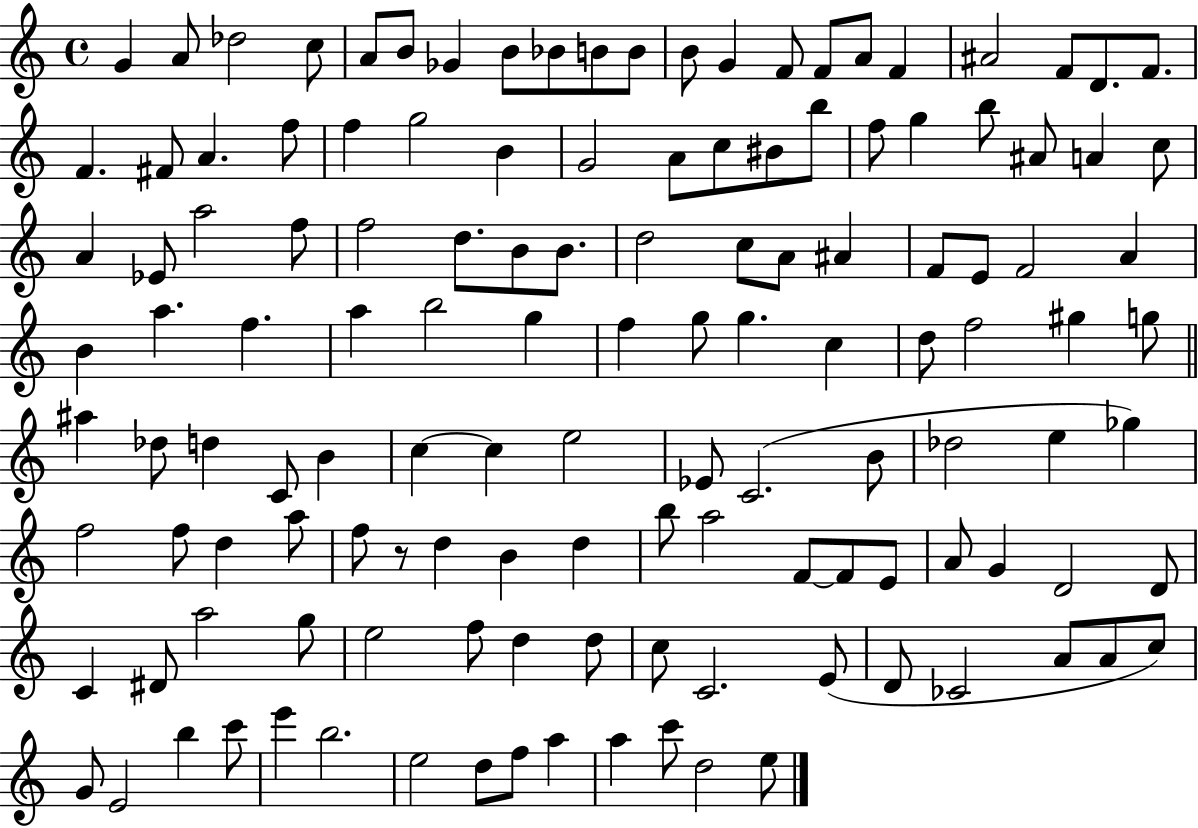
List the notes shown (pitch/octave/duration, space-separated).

G4/q A4/e Db5/h C5/e A4/e B4/e Gb4/q B4/e Bb4/e B4/e B4/e B4/e G4/q F4/e F4/e A4/e F4/q A#4/h F4/e D4/e. F4/e. F4/q. F#4/e A4/q. F5/e F5/q G5/h B4/q G4/h A4/e C5/e B#4/e B5/e F5/e G5/q B5/e A#4/e A4/q C5/e A4/q Eb4/e A5/h F5/e F5/h D5/e. B4/e B4/e. D5/h C5/e A4/e A#4/q F4/e E4/e F4/h A4/q B4/q A5/q. F5/q. A5/q B5/h G5/q F5/q G5/e G5/q. C5/q D5/e F5/h G#5/q G5/e A#5/q Db5/e D5/q C4/e B4/q C5/q C5/q E5/h Eb4/e C4/h. B4/e Db5/h E5/q Gb5/q F5/h F5/e D5/q A5/e F5/e R/e D5/q B4/q D5/q B5/e A5/h F4/e F4/e E4/e A4/e G4/q D4/h D4/e C4/q D#4/e A5/h G5/e E5/h F5/e D5/q D5/e C5/e C4/h. E4/e D4/e Cb4/h A4/e A4/e C5/e G4/e E4/h B5/q C6/e E6/q B5/h. E5/h D5/e F5/e A5/q A5/q C6/e D5/h E5/e